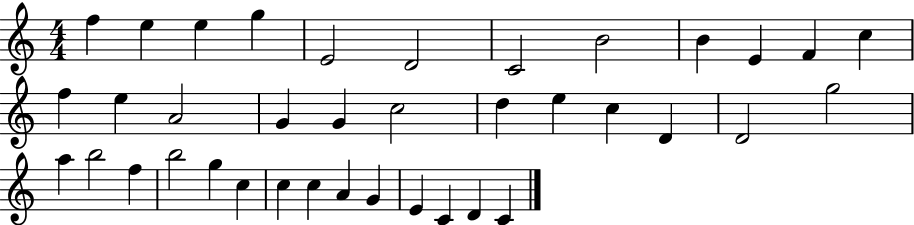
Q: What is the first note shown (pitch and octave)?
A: F5